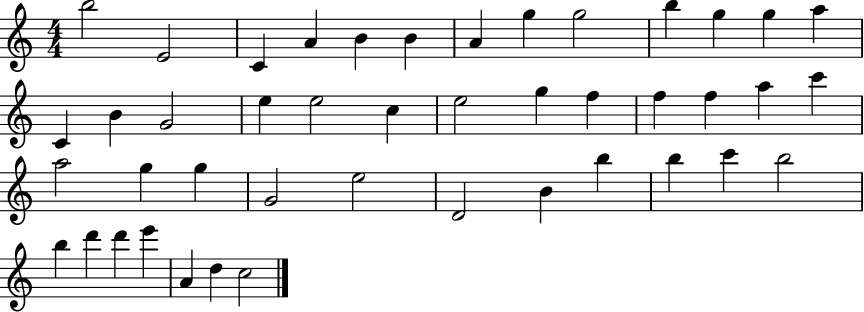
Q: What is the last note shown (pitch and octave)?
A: C5